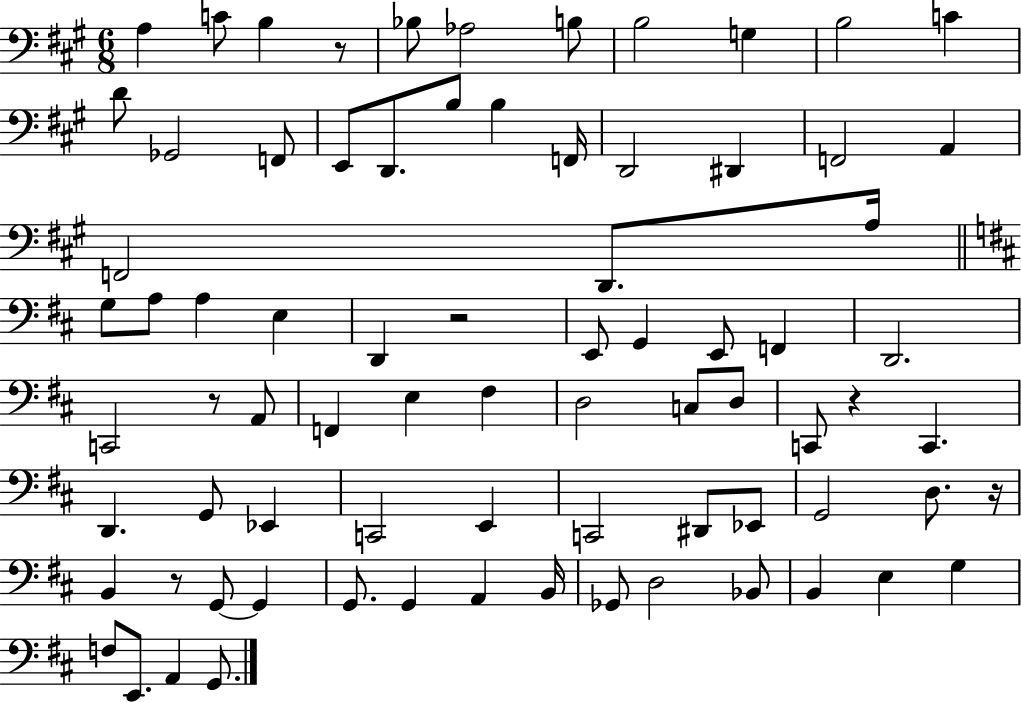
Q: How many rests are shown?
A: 6